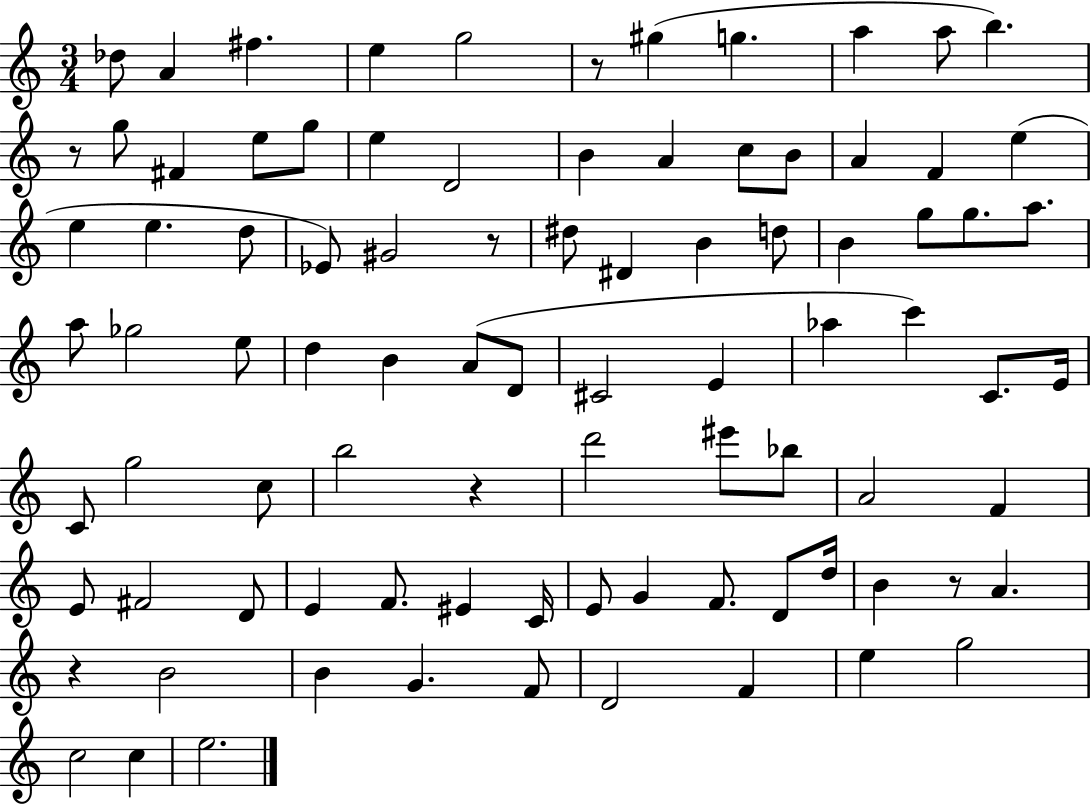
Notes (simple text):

Db5/e A4/q F#5/q. E5/q G5/h R/e G#5/q G5/q. A5/q A5/e B5/q. R/e G5/e F#4/q E5/e G5/e E5/q D4/h B4/q A4/q C5/e B4/e A4/q F4/q E5/q E5/q E5/q. D5/e Eb4/e G#4/h R/e D#5/e D#4/q B4/q D5/e B4/q G5/e G5/e. A5/e. A5/e Gb5/h E5/e D5/q B4/q A4/e D4/e C#4/h E4/q Ab5/q C6/q C4/e. E4/s C4/e G5/h C5/e B5/h R/q D6/h E#6/e Bb5/e A4/h F4/q E4/e F#4/h D4/e E4/q F4/e. E#4/q C4/s E4/e G4/q F4/e. D4/e D5/s B4/q R/e A4/q. R/q B4/h B4/q G4/q. F4/e D4/h F4/q E5/q G5/h C5/h C5/q E5/h.